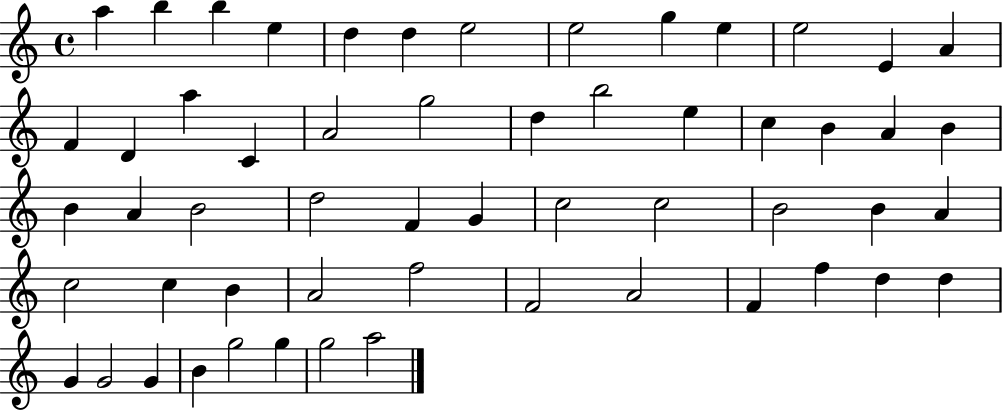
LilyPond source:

{
  \clef treble
  \time 4/4
  \defaultTimeSignature
  \key c \major
  a''4 b''4 b''4 e''4 | d''4 d''4 e''2 | e''2 g''4 e''4 | e''2 e'4 a'4 | \break f'4 d'4 a''4 c'4 | a'2 g''2 | d''4 b''2 e''4 | c''4 b'4 a'4 b'4 | \break b'4 a'4 b'2 | d''2 f'4 g'4 | c''2 c''2 | b'2 b'4 a'4 | \break c''2 c''4 b'4 | a'2 f''2 | f'2 a'2 | f'4 f''4 d''4 d''4 | \break g'4 g'2 g'4 | b'4 g''2 g''4 | g''2 a''2 | \bar "|."
}